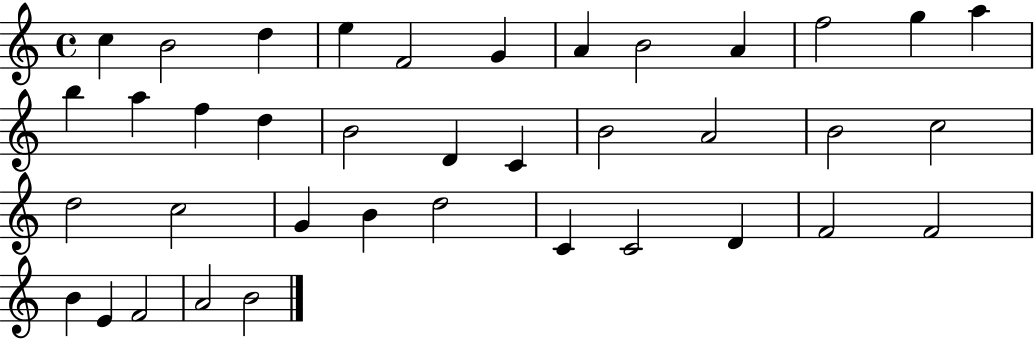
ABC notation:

X:1
T:
M:C
L:1/8
K:C
c2 B4 d2 | e2 F4 G2 | A2 B4 A2 | f4 g2 a2 |
b2 a2 f2 d2 | B4 D2 C2 | B4 A4 | B4 c4 |
d4 c4 | G2 B2 d4 | C2 C4 D2 | F4 F4 |
B2 E2 F4 | A4 B4 |]